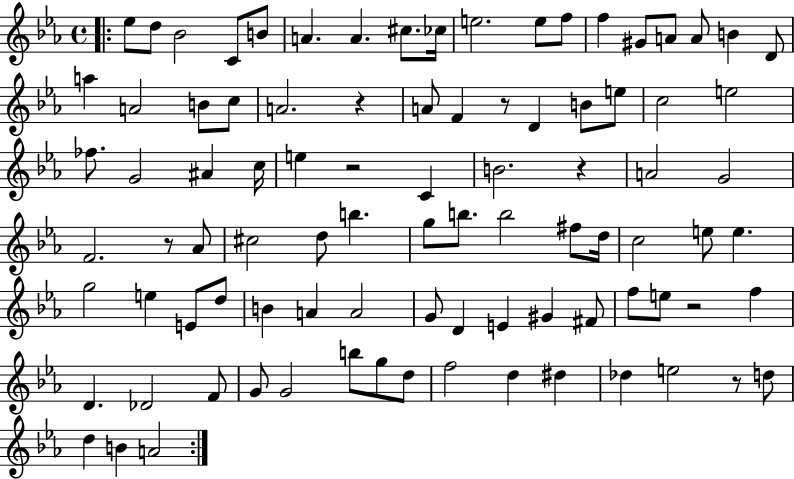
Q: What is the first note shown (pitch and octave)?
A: Eb5